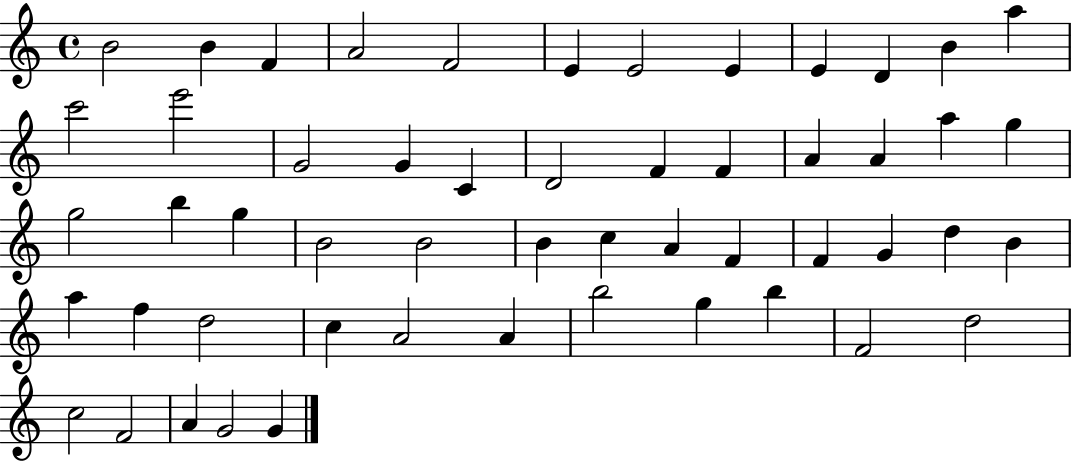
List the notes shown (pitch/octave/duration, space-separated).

B4/h B4/q F4/q A4/h F4/h E4/q E4/h E4/q E4/q D4/q B4/q A5/q C6/h E6/h G4/h G4/q C4/q D4/h F4/q F4/q A4/q A4/q A5/q G5/q G5/h B5/q G5/q B4/h B4/h B4/q C5/q A4/q F4/q F4/q G4/q D5/q B4/q A5/q F5/q D5/h C5/q A4/h A4/q B5/h G5/q B5/q F4/h D5/h C5/h F4/h A4/q G4/h G4/q